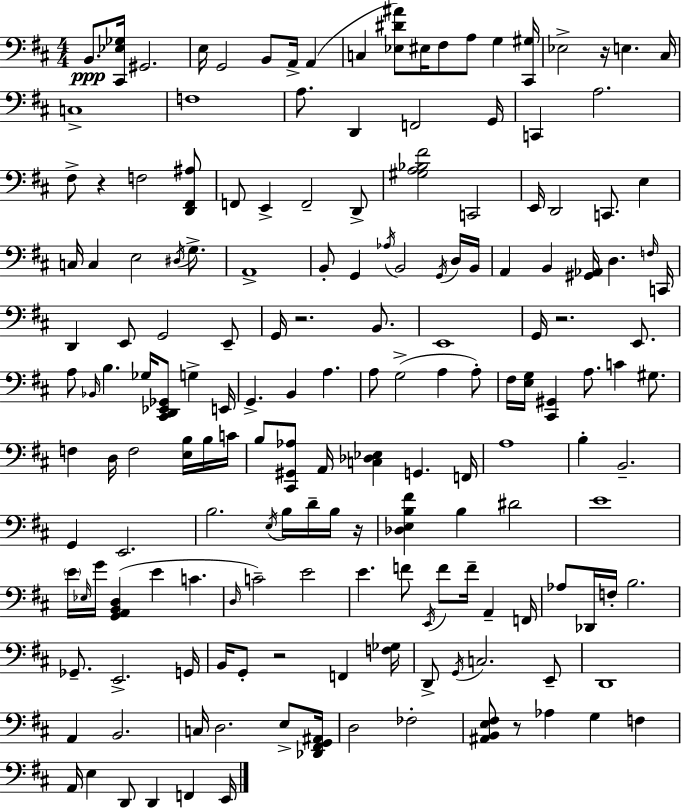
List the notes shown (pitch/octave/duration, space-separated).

B2/e. [C#2,Eb3,Gb3]/s G#2/h. E3/s G2/h B2/e A2/s A2/q C3/q [Eb3,D#4,A#4]/e E#3/s F#3/e A3/e G3/q [C#2,G#3]/s Eb3/h R/s E3/q. C#3/s C3/w F3/w A3/e. D2/q F2/h G2/s C2/q A3/h. F#3/e R/q F3/h [D2,F#2,A#3]/e F2/e E2/q F2/h D2/e [G#3,A3,Bb3,F#4]/h C2/h E2/s D2/h C2/e. E3/q C3/s C3/q E3/h {D#3/s} G3/e. A2/w B2/e G2/q {Ab3/s} B2/h {G2/s} D3/s B2/s A2/q B2/q [G#2,Ab2]/s D3/q. {F3/s} C2/s D2/q E2/e G2/h E2/e G2/s R/h. B2/e. E2/w G2/s R/h. E2/e. A3/e {Bb2/s} B3/q. Gb3/s [C#2,D2,Eb2,Gb2]/e G3/q E2/s G2/q. B2/q A3/q. A3/e G3/h A3/q A3/e F#3/s [E3,G3]/s [C#2,G#2]/q A3/e. C4/q G#3/e. F3/q D3/s F3/h [E3,B3]/s B3/s C4/s B3/e [C#2,G#2,Ab3]/e A2/s [C3,Db3,Eb3]/q G2/q. F2/s A3/w B3/q B2/h. G2/q E2/h. B3/h. {E3/s} B3/s D4/s B3/s R/s [Db3,E3,B3,F#4]/q B3/q D#4/h E4/w E4/s {Eb3/s} G4/s [G2,A2,B2,D3]/q E4/q C4/q. {D3/s} C4/h E4/h E4/q. F4/e {E2/s} F4/e F4/s A2/q F2/s Ab3/e Db2/s F3/s B3/h. Gb2/e. E2/h. G2/s B2/s G2/e R/h F2/q [F3,Gb3]/s D2/e {G2/s} C3/h. E2/e D2/w A2/q B2/h. C3/s D3/h. E3/e [Db2,F#2,G2,A#2]/s D3/h Fb3/h [A#2,B2,E3,F#3]/e R/e Ab3/q G3/q F3/q A2/s E3/q D2/e D2/q F2/q E2/s